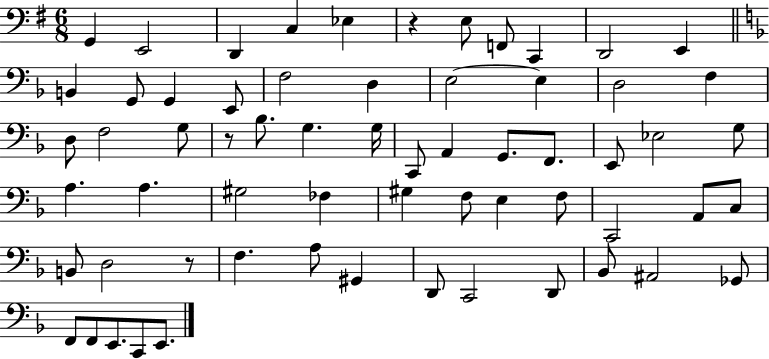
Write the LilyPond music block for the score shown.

{
  \clef bass
  \numericTimeSignature
  \time 6/8
  \key g \major
  g,4 e,2 | d,4 c4 ees4 | r4 e8 f,8 c,4 | d,2 e,4 | \break \bar "||" \break \key d \minor b,4 g,8 g,4 e,8 | f2 d4 | e2~ e4 | d2 f4 | \break d8 f2 g8 | r8 bes8. g4. g16 | c,8 a,4 g,8. f,8. | e,8 ees2 g8 | \break a4. a4. | gis2 fes4 | gis4 f8 e4 f8 | c,2 a,8 c8 | \break b,8 d2 r8 | f4. a8 gis,4 | d,8 c,2 d,8 | bes,8 ais,2 ges,8 | \break f,8 f,8 e,8. c,8 e,8. | \bar "|."
}